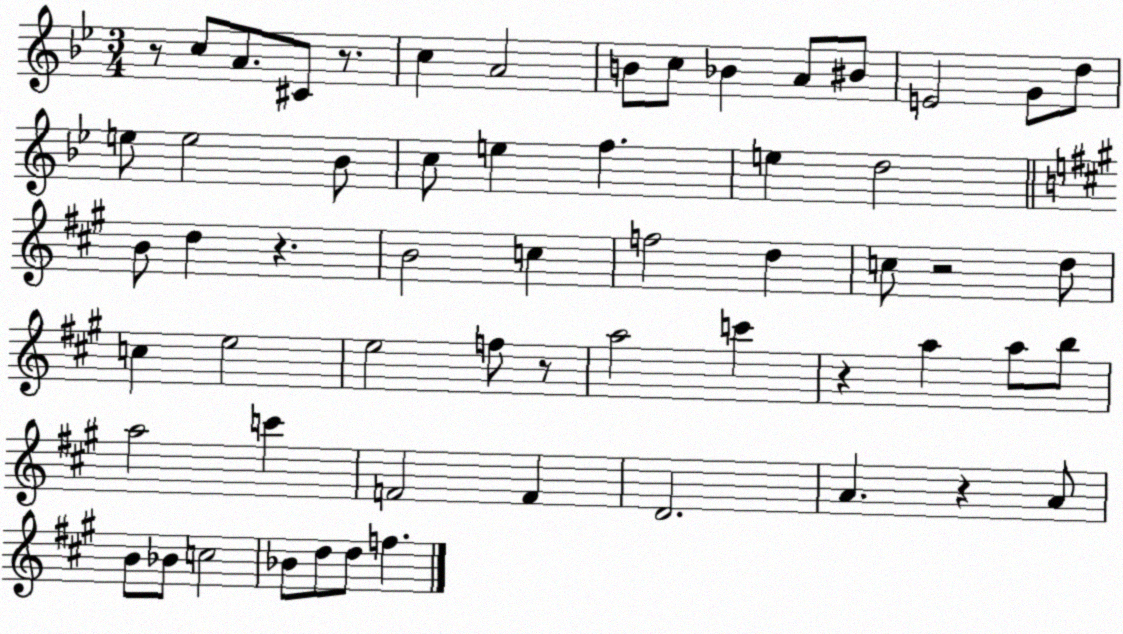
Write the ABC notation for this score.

X:1
T:
M:3/4
L:1/8
K:Bb
z c A3/2 ^C z3/2 | c2 A4 | =B c _B2 A ^B | =E4 G d |
=e =e4 B | c =e2 f3 | =e2 d4 ||
K:A
B d2 z3 | B4 =c2 | =f4 d2 | =c z4 d |
=c2 e4 | e4 =f z | a4 =c'2 | z2 a2 a b |
a4 =c'2 | =F4 =F2 | D6 | A3 z2 A |
B _B =c4 | _B d d =f3 |]